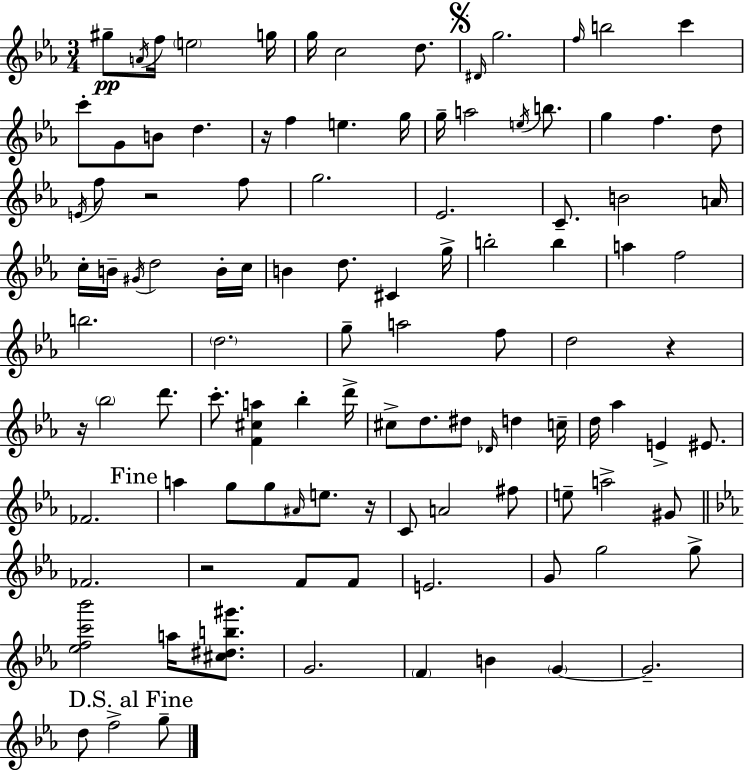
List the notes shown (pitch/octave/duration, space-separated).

G#5/e {A4/s} F5/s E5/h G5/s G5/s C5/h D5/e. {D#4/s} G5/h. {F5/s} B5/h C6/q C6/e G4/e B4/e D5/q. R/s F5/q E5/q. G5/s G5/s A5/h {E5/s} B5/e. G5/q F5/q. D5/e {E4/s} F5/e R/h F5/e G5/h. Eb4/h. C4/e. B4/h A4/s C5/s B4/s {G#4/s} D5/h B4/s C5/s B4/q D5/e. C#4/q G5/s B5/h B5/q A5/q F5/h B5/h. D5/h. G5/e A5/h F5/e D5/h R/q R/s Bb5/h D6/e. C6/e. [F4,C#5,A5]/q Bb5/q D6/s C#5/e D5/e. D#5/e {Db4/s} D5/q C5/s D5/s Ab5/q E4/q E#4/e. Fb4/h. A5/q G5/e G5/e {A#4/s} E5/e. R/s C4/e A4/h F#5/e E5/e A5/h G#4/e Fb4/h. R/h F4/e F4/e E4/h. G4/e G5/h G5/e [Eb5,F5,C6,Bb6]/h A5/s [C#5,D#5,B5,G#6]/e. G4/h. F4/q B4/q G4/q G4/h. D5/e F5/h G5/e